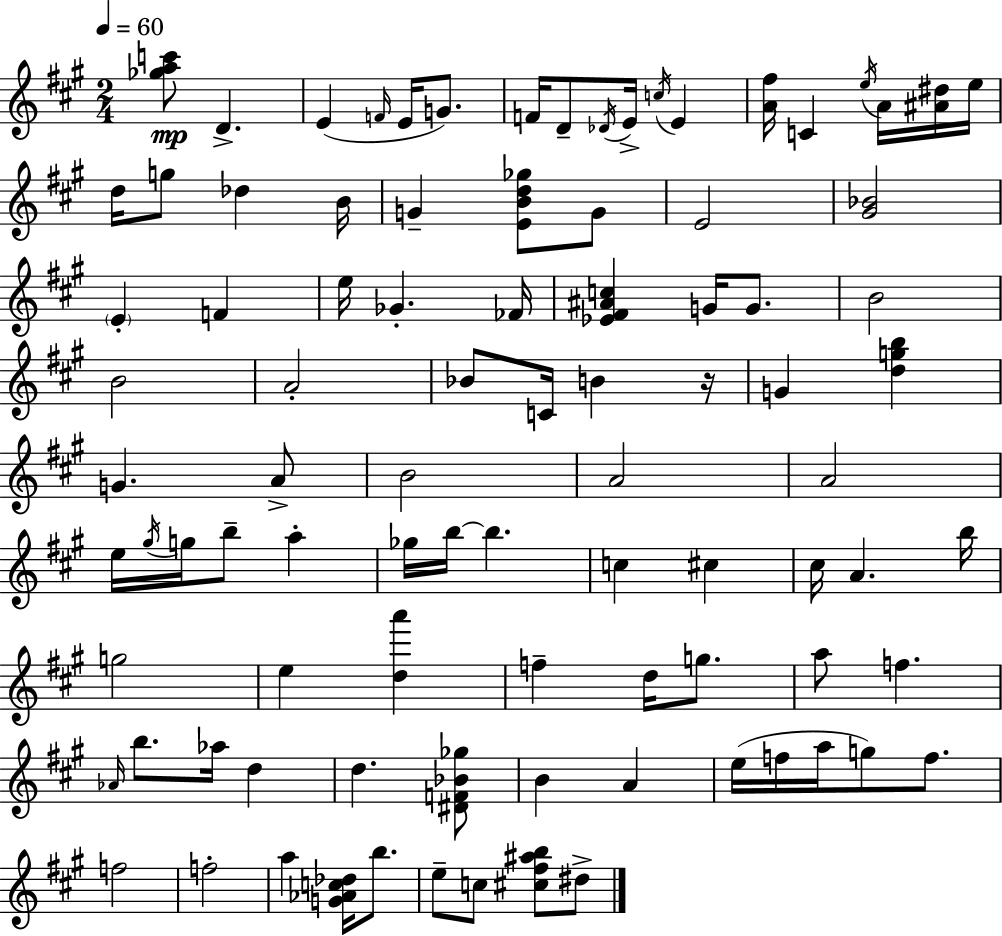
[Gb5,A5,C6]/e D4/q. E4/q {F4/s} E4/s G4/e. F4/s D4/e {Db4/s} E4/s {C5/s} E4/q [A4,F#5]/s C4/q {E5/s} A4/s [A#4,D#5]/s E5/s D5/s G5/e Db5/q B4/s G4/q [E4,B4,D5,Gb5]/e G4/e E4/h [G#4,Bb4]/h E4/q F4/q E5/s Gb4/q. Fb4/s [Eb4,F#4,A#4,C5]/q G4/s G4/e. B4/h B4/h A4/h Bb4/e C4/s B4/q R/s G4/q [D5,G5,B5]/q G4/q. A4/e B4/h A4/h A4/h E5/s {G#5/s} G5/s B5/e A5/q Gb5/s B5/s B5/q. C5/q C#5/q C#5/s A4/q. B5/s G5/h E5/q [D5,A6]/q F5/q D5/s G5/e. A5/e F5/q. {Ab4/s} B5/e. Ab5/s D5/q D5/q. [D#4,F4,Bb4,Gb5]/e B4/q A4/q E5/s F5/s A5/s G5/e F5/e. F5/h F5/h A5/q [G4,Ab4,C5,Db5]/s B5/e. E5/e C5/e [C#5,F#5,A#5,B5]/e D#5/e